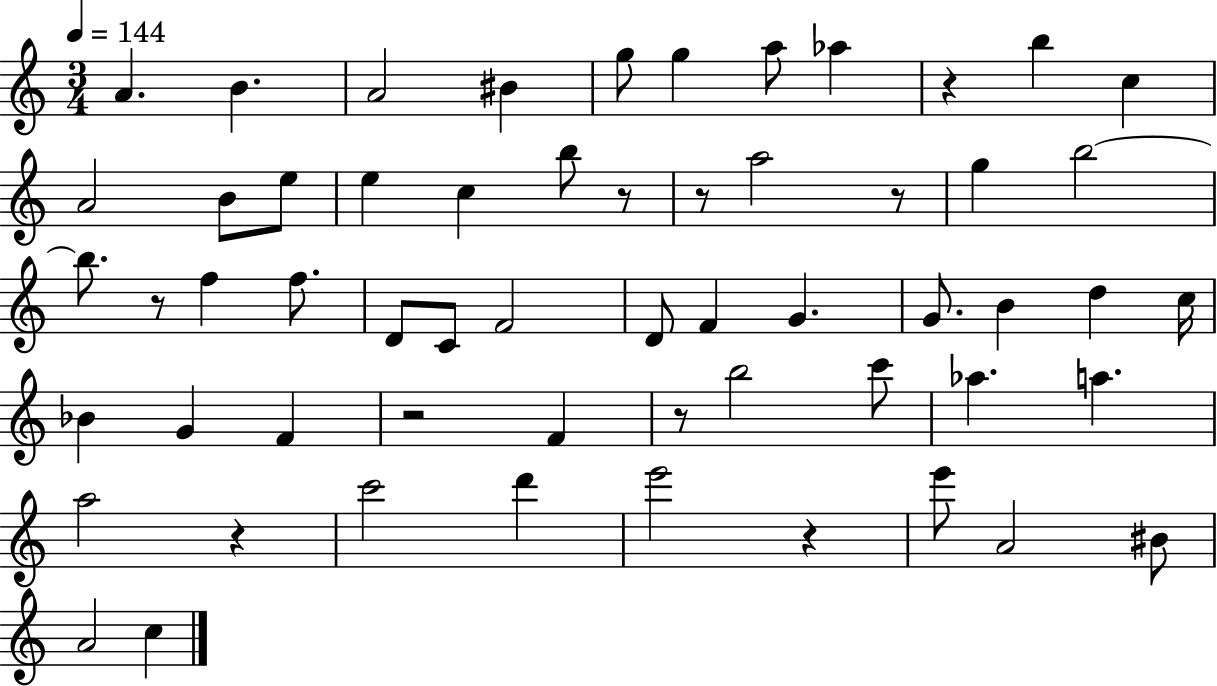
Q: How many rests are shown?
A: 9